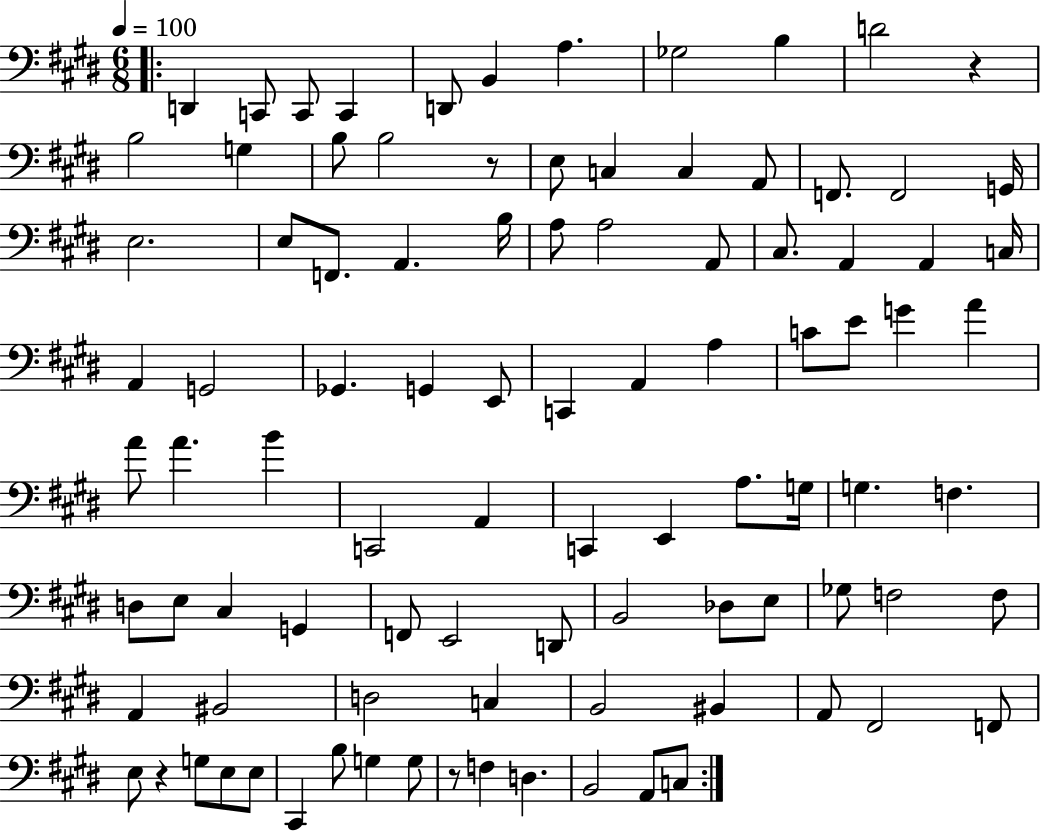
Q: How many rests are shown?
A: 4